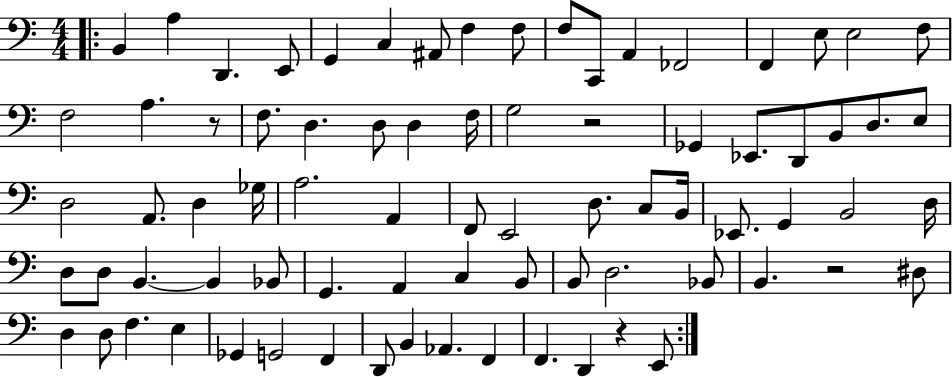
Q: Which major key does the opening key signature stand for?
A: C major